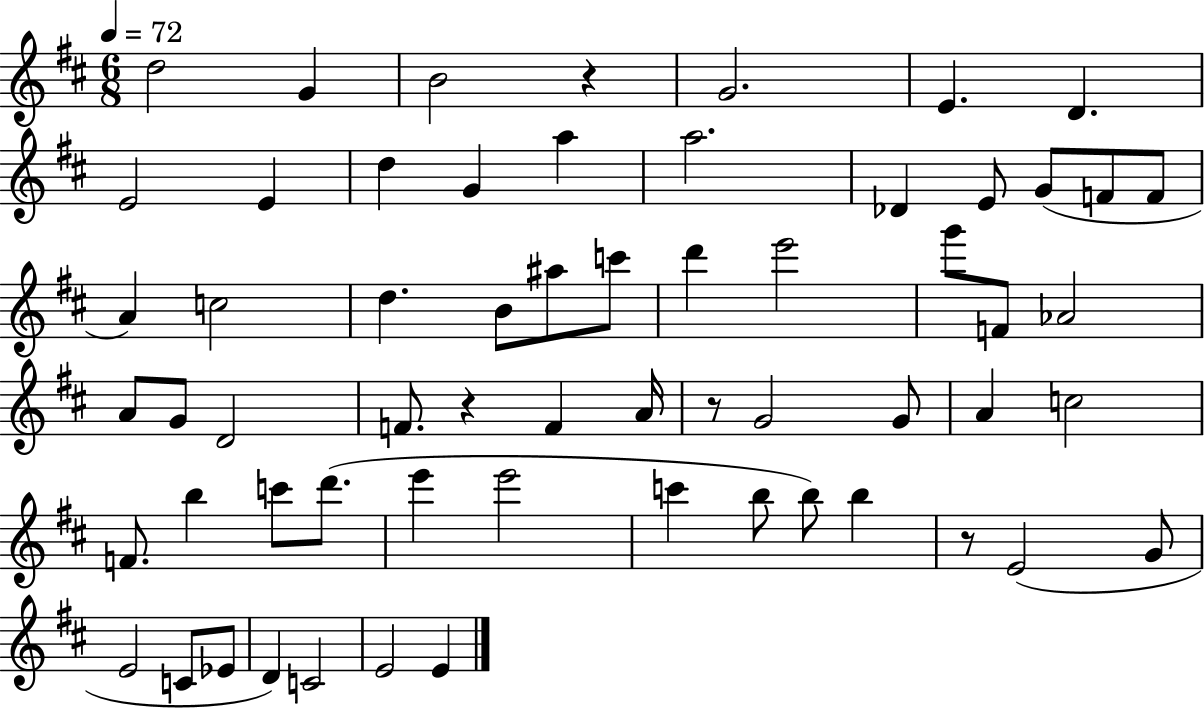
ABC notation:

X:1
T:
M:6/8
L:1/8
Q:1/4=72
K:D
d4 G2 | B4 z2 | G6 | E3 D3 |
E4 E2 | d2 G2 a2 | a6 | _D2 E (G =F =F |
A2) =c4 | d3 B ^a =c' | d'2 e'4 | g' =F _A4 |
A G D4 | =F3/2 z2 =F2 A/2 | z G4 G | A2 =c4 |
=F3/2 b2 =c' (d'3/2 | e'2 e'4 | =c'2 b b) b2 | z (E4 G |
E4 =C _E | D2) =C4 | E4 E2 |]